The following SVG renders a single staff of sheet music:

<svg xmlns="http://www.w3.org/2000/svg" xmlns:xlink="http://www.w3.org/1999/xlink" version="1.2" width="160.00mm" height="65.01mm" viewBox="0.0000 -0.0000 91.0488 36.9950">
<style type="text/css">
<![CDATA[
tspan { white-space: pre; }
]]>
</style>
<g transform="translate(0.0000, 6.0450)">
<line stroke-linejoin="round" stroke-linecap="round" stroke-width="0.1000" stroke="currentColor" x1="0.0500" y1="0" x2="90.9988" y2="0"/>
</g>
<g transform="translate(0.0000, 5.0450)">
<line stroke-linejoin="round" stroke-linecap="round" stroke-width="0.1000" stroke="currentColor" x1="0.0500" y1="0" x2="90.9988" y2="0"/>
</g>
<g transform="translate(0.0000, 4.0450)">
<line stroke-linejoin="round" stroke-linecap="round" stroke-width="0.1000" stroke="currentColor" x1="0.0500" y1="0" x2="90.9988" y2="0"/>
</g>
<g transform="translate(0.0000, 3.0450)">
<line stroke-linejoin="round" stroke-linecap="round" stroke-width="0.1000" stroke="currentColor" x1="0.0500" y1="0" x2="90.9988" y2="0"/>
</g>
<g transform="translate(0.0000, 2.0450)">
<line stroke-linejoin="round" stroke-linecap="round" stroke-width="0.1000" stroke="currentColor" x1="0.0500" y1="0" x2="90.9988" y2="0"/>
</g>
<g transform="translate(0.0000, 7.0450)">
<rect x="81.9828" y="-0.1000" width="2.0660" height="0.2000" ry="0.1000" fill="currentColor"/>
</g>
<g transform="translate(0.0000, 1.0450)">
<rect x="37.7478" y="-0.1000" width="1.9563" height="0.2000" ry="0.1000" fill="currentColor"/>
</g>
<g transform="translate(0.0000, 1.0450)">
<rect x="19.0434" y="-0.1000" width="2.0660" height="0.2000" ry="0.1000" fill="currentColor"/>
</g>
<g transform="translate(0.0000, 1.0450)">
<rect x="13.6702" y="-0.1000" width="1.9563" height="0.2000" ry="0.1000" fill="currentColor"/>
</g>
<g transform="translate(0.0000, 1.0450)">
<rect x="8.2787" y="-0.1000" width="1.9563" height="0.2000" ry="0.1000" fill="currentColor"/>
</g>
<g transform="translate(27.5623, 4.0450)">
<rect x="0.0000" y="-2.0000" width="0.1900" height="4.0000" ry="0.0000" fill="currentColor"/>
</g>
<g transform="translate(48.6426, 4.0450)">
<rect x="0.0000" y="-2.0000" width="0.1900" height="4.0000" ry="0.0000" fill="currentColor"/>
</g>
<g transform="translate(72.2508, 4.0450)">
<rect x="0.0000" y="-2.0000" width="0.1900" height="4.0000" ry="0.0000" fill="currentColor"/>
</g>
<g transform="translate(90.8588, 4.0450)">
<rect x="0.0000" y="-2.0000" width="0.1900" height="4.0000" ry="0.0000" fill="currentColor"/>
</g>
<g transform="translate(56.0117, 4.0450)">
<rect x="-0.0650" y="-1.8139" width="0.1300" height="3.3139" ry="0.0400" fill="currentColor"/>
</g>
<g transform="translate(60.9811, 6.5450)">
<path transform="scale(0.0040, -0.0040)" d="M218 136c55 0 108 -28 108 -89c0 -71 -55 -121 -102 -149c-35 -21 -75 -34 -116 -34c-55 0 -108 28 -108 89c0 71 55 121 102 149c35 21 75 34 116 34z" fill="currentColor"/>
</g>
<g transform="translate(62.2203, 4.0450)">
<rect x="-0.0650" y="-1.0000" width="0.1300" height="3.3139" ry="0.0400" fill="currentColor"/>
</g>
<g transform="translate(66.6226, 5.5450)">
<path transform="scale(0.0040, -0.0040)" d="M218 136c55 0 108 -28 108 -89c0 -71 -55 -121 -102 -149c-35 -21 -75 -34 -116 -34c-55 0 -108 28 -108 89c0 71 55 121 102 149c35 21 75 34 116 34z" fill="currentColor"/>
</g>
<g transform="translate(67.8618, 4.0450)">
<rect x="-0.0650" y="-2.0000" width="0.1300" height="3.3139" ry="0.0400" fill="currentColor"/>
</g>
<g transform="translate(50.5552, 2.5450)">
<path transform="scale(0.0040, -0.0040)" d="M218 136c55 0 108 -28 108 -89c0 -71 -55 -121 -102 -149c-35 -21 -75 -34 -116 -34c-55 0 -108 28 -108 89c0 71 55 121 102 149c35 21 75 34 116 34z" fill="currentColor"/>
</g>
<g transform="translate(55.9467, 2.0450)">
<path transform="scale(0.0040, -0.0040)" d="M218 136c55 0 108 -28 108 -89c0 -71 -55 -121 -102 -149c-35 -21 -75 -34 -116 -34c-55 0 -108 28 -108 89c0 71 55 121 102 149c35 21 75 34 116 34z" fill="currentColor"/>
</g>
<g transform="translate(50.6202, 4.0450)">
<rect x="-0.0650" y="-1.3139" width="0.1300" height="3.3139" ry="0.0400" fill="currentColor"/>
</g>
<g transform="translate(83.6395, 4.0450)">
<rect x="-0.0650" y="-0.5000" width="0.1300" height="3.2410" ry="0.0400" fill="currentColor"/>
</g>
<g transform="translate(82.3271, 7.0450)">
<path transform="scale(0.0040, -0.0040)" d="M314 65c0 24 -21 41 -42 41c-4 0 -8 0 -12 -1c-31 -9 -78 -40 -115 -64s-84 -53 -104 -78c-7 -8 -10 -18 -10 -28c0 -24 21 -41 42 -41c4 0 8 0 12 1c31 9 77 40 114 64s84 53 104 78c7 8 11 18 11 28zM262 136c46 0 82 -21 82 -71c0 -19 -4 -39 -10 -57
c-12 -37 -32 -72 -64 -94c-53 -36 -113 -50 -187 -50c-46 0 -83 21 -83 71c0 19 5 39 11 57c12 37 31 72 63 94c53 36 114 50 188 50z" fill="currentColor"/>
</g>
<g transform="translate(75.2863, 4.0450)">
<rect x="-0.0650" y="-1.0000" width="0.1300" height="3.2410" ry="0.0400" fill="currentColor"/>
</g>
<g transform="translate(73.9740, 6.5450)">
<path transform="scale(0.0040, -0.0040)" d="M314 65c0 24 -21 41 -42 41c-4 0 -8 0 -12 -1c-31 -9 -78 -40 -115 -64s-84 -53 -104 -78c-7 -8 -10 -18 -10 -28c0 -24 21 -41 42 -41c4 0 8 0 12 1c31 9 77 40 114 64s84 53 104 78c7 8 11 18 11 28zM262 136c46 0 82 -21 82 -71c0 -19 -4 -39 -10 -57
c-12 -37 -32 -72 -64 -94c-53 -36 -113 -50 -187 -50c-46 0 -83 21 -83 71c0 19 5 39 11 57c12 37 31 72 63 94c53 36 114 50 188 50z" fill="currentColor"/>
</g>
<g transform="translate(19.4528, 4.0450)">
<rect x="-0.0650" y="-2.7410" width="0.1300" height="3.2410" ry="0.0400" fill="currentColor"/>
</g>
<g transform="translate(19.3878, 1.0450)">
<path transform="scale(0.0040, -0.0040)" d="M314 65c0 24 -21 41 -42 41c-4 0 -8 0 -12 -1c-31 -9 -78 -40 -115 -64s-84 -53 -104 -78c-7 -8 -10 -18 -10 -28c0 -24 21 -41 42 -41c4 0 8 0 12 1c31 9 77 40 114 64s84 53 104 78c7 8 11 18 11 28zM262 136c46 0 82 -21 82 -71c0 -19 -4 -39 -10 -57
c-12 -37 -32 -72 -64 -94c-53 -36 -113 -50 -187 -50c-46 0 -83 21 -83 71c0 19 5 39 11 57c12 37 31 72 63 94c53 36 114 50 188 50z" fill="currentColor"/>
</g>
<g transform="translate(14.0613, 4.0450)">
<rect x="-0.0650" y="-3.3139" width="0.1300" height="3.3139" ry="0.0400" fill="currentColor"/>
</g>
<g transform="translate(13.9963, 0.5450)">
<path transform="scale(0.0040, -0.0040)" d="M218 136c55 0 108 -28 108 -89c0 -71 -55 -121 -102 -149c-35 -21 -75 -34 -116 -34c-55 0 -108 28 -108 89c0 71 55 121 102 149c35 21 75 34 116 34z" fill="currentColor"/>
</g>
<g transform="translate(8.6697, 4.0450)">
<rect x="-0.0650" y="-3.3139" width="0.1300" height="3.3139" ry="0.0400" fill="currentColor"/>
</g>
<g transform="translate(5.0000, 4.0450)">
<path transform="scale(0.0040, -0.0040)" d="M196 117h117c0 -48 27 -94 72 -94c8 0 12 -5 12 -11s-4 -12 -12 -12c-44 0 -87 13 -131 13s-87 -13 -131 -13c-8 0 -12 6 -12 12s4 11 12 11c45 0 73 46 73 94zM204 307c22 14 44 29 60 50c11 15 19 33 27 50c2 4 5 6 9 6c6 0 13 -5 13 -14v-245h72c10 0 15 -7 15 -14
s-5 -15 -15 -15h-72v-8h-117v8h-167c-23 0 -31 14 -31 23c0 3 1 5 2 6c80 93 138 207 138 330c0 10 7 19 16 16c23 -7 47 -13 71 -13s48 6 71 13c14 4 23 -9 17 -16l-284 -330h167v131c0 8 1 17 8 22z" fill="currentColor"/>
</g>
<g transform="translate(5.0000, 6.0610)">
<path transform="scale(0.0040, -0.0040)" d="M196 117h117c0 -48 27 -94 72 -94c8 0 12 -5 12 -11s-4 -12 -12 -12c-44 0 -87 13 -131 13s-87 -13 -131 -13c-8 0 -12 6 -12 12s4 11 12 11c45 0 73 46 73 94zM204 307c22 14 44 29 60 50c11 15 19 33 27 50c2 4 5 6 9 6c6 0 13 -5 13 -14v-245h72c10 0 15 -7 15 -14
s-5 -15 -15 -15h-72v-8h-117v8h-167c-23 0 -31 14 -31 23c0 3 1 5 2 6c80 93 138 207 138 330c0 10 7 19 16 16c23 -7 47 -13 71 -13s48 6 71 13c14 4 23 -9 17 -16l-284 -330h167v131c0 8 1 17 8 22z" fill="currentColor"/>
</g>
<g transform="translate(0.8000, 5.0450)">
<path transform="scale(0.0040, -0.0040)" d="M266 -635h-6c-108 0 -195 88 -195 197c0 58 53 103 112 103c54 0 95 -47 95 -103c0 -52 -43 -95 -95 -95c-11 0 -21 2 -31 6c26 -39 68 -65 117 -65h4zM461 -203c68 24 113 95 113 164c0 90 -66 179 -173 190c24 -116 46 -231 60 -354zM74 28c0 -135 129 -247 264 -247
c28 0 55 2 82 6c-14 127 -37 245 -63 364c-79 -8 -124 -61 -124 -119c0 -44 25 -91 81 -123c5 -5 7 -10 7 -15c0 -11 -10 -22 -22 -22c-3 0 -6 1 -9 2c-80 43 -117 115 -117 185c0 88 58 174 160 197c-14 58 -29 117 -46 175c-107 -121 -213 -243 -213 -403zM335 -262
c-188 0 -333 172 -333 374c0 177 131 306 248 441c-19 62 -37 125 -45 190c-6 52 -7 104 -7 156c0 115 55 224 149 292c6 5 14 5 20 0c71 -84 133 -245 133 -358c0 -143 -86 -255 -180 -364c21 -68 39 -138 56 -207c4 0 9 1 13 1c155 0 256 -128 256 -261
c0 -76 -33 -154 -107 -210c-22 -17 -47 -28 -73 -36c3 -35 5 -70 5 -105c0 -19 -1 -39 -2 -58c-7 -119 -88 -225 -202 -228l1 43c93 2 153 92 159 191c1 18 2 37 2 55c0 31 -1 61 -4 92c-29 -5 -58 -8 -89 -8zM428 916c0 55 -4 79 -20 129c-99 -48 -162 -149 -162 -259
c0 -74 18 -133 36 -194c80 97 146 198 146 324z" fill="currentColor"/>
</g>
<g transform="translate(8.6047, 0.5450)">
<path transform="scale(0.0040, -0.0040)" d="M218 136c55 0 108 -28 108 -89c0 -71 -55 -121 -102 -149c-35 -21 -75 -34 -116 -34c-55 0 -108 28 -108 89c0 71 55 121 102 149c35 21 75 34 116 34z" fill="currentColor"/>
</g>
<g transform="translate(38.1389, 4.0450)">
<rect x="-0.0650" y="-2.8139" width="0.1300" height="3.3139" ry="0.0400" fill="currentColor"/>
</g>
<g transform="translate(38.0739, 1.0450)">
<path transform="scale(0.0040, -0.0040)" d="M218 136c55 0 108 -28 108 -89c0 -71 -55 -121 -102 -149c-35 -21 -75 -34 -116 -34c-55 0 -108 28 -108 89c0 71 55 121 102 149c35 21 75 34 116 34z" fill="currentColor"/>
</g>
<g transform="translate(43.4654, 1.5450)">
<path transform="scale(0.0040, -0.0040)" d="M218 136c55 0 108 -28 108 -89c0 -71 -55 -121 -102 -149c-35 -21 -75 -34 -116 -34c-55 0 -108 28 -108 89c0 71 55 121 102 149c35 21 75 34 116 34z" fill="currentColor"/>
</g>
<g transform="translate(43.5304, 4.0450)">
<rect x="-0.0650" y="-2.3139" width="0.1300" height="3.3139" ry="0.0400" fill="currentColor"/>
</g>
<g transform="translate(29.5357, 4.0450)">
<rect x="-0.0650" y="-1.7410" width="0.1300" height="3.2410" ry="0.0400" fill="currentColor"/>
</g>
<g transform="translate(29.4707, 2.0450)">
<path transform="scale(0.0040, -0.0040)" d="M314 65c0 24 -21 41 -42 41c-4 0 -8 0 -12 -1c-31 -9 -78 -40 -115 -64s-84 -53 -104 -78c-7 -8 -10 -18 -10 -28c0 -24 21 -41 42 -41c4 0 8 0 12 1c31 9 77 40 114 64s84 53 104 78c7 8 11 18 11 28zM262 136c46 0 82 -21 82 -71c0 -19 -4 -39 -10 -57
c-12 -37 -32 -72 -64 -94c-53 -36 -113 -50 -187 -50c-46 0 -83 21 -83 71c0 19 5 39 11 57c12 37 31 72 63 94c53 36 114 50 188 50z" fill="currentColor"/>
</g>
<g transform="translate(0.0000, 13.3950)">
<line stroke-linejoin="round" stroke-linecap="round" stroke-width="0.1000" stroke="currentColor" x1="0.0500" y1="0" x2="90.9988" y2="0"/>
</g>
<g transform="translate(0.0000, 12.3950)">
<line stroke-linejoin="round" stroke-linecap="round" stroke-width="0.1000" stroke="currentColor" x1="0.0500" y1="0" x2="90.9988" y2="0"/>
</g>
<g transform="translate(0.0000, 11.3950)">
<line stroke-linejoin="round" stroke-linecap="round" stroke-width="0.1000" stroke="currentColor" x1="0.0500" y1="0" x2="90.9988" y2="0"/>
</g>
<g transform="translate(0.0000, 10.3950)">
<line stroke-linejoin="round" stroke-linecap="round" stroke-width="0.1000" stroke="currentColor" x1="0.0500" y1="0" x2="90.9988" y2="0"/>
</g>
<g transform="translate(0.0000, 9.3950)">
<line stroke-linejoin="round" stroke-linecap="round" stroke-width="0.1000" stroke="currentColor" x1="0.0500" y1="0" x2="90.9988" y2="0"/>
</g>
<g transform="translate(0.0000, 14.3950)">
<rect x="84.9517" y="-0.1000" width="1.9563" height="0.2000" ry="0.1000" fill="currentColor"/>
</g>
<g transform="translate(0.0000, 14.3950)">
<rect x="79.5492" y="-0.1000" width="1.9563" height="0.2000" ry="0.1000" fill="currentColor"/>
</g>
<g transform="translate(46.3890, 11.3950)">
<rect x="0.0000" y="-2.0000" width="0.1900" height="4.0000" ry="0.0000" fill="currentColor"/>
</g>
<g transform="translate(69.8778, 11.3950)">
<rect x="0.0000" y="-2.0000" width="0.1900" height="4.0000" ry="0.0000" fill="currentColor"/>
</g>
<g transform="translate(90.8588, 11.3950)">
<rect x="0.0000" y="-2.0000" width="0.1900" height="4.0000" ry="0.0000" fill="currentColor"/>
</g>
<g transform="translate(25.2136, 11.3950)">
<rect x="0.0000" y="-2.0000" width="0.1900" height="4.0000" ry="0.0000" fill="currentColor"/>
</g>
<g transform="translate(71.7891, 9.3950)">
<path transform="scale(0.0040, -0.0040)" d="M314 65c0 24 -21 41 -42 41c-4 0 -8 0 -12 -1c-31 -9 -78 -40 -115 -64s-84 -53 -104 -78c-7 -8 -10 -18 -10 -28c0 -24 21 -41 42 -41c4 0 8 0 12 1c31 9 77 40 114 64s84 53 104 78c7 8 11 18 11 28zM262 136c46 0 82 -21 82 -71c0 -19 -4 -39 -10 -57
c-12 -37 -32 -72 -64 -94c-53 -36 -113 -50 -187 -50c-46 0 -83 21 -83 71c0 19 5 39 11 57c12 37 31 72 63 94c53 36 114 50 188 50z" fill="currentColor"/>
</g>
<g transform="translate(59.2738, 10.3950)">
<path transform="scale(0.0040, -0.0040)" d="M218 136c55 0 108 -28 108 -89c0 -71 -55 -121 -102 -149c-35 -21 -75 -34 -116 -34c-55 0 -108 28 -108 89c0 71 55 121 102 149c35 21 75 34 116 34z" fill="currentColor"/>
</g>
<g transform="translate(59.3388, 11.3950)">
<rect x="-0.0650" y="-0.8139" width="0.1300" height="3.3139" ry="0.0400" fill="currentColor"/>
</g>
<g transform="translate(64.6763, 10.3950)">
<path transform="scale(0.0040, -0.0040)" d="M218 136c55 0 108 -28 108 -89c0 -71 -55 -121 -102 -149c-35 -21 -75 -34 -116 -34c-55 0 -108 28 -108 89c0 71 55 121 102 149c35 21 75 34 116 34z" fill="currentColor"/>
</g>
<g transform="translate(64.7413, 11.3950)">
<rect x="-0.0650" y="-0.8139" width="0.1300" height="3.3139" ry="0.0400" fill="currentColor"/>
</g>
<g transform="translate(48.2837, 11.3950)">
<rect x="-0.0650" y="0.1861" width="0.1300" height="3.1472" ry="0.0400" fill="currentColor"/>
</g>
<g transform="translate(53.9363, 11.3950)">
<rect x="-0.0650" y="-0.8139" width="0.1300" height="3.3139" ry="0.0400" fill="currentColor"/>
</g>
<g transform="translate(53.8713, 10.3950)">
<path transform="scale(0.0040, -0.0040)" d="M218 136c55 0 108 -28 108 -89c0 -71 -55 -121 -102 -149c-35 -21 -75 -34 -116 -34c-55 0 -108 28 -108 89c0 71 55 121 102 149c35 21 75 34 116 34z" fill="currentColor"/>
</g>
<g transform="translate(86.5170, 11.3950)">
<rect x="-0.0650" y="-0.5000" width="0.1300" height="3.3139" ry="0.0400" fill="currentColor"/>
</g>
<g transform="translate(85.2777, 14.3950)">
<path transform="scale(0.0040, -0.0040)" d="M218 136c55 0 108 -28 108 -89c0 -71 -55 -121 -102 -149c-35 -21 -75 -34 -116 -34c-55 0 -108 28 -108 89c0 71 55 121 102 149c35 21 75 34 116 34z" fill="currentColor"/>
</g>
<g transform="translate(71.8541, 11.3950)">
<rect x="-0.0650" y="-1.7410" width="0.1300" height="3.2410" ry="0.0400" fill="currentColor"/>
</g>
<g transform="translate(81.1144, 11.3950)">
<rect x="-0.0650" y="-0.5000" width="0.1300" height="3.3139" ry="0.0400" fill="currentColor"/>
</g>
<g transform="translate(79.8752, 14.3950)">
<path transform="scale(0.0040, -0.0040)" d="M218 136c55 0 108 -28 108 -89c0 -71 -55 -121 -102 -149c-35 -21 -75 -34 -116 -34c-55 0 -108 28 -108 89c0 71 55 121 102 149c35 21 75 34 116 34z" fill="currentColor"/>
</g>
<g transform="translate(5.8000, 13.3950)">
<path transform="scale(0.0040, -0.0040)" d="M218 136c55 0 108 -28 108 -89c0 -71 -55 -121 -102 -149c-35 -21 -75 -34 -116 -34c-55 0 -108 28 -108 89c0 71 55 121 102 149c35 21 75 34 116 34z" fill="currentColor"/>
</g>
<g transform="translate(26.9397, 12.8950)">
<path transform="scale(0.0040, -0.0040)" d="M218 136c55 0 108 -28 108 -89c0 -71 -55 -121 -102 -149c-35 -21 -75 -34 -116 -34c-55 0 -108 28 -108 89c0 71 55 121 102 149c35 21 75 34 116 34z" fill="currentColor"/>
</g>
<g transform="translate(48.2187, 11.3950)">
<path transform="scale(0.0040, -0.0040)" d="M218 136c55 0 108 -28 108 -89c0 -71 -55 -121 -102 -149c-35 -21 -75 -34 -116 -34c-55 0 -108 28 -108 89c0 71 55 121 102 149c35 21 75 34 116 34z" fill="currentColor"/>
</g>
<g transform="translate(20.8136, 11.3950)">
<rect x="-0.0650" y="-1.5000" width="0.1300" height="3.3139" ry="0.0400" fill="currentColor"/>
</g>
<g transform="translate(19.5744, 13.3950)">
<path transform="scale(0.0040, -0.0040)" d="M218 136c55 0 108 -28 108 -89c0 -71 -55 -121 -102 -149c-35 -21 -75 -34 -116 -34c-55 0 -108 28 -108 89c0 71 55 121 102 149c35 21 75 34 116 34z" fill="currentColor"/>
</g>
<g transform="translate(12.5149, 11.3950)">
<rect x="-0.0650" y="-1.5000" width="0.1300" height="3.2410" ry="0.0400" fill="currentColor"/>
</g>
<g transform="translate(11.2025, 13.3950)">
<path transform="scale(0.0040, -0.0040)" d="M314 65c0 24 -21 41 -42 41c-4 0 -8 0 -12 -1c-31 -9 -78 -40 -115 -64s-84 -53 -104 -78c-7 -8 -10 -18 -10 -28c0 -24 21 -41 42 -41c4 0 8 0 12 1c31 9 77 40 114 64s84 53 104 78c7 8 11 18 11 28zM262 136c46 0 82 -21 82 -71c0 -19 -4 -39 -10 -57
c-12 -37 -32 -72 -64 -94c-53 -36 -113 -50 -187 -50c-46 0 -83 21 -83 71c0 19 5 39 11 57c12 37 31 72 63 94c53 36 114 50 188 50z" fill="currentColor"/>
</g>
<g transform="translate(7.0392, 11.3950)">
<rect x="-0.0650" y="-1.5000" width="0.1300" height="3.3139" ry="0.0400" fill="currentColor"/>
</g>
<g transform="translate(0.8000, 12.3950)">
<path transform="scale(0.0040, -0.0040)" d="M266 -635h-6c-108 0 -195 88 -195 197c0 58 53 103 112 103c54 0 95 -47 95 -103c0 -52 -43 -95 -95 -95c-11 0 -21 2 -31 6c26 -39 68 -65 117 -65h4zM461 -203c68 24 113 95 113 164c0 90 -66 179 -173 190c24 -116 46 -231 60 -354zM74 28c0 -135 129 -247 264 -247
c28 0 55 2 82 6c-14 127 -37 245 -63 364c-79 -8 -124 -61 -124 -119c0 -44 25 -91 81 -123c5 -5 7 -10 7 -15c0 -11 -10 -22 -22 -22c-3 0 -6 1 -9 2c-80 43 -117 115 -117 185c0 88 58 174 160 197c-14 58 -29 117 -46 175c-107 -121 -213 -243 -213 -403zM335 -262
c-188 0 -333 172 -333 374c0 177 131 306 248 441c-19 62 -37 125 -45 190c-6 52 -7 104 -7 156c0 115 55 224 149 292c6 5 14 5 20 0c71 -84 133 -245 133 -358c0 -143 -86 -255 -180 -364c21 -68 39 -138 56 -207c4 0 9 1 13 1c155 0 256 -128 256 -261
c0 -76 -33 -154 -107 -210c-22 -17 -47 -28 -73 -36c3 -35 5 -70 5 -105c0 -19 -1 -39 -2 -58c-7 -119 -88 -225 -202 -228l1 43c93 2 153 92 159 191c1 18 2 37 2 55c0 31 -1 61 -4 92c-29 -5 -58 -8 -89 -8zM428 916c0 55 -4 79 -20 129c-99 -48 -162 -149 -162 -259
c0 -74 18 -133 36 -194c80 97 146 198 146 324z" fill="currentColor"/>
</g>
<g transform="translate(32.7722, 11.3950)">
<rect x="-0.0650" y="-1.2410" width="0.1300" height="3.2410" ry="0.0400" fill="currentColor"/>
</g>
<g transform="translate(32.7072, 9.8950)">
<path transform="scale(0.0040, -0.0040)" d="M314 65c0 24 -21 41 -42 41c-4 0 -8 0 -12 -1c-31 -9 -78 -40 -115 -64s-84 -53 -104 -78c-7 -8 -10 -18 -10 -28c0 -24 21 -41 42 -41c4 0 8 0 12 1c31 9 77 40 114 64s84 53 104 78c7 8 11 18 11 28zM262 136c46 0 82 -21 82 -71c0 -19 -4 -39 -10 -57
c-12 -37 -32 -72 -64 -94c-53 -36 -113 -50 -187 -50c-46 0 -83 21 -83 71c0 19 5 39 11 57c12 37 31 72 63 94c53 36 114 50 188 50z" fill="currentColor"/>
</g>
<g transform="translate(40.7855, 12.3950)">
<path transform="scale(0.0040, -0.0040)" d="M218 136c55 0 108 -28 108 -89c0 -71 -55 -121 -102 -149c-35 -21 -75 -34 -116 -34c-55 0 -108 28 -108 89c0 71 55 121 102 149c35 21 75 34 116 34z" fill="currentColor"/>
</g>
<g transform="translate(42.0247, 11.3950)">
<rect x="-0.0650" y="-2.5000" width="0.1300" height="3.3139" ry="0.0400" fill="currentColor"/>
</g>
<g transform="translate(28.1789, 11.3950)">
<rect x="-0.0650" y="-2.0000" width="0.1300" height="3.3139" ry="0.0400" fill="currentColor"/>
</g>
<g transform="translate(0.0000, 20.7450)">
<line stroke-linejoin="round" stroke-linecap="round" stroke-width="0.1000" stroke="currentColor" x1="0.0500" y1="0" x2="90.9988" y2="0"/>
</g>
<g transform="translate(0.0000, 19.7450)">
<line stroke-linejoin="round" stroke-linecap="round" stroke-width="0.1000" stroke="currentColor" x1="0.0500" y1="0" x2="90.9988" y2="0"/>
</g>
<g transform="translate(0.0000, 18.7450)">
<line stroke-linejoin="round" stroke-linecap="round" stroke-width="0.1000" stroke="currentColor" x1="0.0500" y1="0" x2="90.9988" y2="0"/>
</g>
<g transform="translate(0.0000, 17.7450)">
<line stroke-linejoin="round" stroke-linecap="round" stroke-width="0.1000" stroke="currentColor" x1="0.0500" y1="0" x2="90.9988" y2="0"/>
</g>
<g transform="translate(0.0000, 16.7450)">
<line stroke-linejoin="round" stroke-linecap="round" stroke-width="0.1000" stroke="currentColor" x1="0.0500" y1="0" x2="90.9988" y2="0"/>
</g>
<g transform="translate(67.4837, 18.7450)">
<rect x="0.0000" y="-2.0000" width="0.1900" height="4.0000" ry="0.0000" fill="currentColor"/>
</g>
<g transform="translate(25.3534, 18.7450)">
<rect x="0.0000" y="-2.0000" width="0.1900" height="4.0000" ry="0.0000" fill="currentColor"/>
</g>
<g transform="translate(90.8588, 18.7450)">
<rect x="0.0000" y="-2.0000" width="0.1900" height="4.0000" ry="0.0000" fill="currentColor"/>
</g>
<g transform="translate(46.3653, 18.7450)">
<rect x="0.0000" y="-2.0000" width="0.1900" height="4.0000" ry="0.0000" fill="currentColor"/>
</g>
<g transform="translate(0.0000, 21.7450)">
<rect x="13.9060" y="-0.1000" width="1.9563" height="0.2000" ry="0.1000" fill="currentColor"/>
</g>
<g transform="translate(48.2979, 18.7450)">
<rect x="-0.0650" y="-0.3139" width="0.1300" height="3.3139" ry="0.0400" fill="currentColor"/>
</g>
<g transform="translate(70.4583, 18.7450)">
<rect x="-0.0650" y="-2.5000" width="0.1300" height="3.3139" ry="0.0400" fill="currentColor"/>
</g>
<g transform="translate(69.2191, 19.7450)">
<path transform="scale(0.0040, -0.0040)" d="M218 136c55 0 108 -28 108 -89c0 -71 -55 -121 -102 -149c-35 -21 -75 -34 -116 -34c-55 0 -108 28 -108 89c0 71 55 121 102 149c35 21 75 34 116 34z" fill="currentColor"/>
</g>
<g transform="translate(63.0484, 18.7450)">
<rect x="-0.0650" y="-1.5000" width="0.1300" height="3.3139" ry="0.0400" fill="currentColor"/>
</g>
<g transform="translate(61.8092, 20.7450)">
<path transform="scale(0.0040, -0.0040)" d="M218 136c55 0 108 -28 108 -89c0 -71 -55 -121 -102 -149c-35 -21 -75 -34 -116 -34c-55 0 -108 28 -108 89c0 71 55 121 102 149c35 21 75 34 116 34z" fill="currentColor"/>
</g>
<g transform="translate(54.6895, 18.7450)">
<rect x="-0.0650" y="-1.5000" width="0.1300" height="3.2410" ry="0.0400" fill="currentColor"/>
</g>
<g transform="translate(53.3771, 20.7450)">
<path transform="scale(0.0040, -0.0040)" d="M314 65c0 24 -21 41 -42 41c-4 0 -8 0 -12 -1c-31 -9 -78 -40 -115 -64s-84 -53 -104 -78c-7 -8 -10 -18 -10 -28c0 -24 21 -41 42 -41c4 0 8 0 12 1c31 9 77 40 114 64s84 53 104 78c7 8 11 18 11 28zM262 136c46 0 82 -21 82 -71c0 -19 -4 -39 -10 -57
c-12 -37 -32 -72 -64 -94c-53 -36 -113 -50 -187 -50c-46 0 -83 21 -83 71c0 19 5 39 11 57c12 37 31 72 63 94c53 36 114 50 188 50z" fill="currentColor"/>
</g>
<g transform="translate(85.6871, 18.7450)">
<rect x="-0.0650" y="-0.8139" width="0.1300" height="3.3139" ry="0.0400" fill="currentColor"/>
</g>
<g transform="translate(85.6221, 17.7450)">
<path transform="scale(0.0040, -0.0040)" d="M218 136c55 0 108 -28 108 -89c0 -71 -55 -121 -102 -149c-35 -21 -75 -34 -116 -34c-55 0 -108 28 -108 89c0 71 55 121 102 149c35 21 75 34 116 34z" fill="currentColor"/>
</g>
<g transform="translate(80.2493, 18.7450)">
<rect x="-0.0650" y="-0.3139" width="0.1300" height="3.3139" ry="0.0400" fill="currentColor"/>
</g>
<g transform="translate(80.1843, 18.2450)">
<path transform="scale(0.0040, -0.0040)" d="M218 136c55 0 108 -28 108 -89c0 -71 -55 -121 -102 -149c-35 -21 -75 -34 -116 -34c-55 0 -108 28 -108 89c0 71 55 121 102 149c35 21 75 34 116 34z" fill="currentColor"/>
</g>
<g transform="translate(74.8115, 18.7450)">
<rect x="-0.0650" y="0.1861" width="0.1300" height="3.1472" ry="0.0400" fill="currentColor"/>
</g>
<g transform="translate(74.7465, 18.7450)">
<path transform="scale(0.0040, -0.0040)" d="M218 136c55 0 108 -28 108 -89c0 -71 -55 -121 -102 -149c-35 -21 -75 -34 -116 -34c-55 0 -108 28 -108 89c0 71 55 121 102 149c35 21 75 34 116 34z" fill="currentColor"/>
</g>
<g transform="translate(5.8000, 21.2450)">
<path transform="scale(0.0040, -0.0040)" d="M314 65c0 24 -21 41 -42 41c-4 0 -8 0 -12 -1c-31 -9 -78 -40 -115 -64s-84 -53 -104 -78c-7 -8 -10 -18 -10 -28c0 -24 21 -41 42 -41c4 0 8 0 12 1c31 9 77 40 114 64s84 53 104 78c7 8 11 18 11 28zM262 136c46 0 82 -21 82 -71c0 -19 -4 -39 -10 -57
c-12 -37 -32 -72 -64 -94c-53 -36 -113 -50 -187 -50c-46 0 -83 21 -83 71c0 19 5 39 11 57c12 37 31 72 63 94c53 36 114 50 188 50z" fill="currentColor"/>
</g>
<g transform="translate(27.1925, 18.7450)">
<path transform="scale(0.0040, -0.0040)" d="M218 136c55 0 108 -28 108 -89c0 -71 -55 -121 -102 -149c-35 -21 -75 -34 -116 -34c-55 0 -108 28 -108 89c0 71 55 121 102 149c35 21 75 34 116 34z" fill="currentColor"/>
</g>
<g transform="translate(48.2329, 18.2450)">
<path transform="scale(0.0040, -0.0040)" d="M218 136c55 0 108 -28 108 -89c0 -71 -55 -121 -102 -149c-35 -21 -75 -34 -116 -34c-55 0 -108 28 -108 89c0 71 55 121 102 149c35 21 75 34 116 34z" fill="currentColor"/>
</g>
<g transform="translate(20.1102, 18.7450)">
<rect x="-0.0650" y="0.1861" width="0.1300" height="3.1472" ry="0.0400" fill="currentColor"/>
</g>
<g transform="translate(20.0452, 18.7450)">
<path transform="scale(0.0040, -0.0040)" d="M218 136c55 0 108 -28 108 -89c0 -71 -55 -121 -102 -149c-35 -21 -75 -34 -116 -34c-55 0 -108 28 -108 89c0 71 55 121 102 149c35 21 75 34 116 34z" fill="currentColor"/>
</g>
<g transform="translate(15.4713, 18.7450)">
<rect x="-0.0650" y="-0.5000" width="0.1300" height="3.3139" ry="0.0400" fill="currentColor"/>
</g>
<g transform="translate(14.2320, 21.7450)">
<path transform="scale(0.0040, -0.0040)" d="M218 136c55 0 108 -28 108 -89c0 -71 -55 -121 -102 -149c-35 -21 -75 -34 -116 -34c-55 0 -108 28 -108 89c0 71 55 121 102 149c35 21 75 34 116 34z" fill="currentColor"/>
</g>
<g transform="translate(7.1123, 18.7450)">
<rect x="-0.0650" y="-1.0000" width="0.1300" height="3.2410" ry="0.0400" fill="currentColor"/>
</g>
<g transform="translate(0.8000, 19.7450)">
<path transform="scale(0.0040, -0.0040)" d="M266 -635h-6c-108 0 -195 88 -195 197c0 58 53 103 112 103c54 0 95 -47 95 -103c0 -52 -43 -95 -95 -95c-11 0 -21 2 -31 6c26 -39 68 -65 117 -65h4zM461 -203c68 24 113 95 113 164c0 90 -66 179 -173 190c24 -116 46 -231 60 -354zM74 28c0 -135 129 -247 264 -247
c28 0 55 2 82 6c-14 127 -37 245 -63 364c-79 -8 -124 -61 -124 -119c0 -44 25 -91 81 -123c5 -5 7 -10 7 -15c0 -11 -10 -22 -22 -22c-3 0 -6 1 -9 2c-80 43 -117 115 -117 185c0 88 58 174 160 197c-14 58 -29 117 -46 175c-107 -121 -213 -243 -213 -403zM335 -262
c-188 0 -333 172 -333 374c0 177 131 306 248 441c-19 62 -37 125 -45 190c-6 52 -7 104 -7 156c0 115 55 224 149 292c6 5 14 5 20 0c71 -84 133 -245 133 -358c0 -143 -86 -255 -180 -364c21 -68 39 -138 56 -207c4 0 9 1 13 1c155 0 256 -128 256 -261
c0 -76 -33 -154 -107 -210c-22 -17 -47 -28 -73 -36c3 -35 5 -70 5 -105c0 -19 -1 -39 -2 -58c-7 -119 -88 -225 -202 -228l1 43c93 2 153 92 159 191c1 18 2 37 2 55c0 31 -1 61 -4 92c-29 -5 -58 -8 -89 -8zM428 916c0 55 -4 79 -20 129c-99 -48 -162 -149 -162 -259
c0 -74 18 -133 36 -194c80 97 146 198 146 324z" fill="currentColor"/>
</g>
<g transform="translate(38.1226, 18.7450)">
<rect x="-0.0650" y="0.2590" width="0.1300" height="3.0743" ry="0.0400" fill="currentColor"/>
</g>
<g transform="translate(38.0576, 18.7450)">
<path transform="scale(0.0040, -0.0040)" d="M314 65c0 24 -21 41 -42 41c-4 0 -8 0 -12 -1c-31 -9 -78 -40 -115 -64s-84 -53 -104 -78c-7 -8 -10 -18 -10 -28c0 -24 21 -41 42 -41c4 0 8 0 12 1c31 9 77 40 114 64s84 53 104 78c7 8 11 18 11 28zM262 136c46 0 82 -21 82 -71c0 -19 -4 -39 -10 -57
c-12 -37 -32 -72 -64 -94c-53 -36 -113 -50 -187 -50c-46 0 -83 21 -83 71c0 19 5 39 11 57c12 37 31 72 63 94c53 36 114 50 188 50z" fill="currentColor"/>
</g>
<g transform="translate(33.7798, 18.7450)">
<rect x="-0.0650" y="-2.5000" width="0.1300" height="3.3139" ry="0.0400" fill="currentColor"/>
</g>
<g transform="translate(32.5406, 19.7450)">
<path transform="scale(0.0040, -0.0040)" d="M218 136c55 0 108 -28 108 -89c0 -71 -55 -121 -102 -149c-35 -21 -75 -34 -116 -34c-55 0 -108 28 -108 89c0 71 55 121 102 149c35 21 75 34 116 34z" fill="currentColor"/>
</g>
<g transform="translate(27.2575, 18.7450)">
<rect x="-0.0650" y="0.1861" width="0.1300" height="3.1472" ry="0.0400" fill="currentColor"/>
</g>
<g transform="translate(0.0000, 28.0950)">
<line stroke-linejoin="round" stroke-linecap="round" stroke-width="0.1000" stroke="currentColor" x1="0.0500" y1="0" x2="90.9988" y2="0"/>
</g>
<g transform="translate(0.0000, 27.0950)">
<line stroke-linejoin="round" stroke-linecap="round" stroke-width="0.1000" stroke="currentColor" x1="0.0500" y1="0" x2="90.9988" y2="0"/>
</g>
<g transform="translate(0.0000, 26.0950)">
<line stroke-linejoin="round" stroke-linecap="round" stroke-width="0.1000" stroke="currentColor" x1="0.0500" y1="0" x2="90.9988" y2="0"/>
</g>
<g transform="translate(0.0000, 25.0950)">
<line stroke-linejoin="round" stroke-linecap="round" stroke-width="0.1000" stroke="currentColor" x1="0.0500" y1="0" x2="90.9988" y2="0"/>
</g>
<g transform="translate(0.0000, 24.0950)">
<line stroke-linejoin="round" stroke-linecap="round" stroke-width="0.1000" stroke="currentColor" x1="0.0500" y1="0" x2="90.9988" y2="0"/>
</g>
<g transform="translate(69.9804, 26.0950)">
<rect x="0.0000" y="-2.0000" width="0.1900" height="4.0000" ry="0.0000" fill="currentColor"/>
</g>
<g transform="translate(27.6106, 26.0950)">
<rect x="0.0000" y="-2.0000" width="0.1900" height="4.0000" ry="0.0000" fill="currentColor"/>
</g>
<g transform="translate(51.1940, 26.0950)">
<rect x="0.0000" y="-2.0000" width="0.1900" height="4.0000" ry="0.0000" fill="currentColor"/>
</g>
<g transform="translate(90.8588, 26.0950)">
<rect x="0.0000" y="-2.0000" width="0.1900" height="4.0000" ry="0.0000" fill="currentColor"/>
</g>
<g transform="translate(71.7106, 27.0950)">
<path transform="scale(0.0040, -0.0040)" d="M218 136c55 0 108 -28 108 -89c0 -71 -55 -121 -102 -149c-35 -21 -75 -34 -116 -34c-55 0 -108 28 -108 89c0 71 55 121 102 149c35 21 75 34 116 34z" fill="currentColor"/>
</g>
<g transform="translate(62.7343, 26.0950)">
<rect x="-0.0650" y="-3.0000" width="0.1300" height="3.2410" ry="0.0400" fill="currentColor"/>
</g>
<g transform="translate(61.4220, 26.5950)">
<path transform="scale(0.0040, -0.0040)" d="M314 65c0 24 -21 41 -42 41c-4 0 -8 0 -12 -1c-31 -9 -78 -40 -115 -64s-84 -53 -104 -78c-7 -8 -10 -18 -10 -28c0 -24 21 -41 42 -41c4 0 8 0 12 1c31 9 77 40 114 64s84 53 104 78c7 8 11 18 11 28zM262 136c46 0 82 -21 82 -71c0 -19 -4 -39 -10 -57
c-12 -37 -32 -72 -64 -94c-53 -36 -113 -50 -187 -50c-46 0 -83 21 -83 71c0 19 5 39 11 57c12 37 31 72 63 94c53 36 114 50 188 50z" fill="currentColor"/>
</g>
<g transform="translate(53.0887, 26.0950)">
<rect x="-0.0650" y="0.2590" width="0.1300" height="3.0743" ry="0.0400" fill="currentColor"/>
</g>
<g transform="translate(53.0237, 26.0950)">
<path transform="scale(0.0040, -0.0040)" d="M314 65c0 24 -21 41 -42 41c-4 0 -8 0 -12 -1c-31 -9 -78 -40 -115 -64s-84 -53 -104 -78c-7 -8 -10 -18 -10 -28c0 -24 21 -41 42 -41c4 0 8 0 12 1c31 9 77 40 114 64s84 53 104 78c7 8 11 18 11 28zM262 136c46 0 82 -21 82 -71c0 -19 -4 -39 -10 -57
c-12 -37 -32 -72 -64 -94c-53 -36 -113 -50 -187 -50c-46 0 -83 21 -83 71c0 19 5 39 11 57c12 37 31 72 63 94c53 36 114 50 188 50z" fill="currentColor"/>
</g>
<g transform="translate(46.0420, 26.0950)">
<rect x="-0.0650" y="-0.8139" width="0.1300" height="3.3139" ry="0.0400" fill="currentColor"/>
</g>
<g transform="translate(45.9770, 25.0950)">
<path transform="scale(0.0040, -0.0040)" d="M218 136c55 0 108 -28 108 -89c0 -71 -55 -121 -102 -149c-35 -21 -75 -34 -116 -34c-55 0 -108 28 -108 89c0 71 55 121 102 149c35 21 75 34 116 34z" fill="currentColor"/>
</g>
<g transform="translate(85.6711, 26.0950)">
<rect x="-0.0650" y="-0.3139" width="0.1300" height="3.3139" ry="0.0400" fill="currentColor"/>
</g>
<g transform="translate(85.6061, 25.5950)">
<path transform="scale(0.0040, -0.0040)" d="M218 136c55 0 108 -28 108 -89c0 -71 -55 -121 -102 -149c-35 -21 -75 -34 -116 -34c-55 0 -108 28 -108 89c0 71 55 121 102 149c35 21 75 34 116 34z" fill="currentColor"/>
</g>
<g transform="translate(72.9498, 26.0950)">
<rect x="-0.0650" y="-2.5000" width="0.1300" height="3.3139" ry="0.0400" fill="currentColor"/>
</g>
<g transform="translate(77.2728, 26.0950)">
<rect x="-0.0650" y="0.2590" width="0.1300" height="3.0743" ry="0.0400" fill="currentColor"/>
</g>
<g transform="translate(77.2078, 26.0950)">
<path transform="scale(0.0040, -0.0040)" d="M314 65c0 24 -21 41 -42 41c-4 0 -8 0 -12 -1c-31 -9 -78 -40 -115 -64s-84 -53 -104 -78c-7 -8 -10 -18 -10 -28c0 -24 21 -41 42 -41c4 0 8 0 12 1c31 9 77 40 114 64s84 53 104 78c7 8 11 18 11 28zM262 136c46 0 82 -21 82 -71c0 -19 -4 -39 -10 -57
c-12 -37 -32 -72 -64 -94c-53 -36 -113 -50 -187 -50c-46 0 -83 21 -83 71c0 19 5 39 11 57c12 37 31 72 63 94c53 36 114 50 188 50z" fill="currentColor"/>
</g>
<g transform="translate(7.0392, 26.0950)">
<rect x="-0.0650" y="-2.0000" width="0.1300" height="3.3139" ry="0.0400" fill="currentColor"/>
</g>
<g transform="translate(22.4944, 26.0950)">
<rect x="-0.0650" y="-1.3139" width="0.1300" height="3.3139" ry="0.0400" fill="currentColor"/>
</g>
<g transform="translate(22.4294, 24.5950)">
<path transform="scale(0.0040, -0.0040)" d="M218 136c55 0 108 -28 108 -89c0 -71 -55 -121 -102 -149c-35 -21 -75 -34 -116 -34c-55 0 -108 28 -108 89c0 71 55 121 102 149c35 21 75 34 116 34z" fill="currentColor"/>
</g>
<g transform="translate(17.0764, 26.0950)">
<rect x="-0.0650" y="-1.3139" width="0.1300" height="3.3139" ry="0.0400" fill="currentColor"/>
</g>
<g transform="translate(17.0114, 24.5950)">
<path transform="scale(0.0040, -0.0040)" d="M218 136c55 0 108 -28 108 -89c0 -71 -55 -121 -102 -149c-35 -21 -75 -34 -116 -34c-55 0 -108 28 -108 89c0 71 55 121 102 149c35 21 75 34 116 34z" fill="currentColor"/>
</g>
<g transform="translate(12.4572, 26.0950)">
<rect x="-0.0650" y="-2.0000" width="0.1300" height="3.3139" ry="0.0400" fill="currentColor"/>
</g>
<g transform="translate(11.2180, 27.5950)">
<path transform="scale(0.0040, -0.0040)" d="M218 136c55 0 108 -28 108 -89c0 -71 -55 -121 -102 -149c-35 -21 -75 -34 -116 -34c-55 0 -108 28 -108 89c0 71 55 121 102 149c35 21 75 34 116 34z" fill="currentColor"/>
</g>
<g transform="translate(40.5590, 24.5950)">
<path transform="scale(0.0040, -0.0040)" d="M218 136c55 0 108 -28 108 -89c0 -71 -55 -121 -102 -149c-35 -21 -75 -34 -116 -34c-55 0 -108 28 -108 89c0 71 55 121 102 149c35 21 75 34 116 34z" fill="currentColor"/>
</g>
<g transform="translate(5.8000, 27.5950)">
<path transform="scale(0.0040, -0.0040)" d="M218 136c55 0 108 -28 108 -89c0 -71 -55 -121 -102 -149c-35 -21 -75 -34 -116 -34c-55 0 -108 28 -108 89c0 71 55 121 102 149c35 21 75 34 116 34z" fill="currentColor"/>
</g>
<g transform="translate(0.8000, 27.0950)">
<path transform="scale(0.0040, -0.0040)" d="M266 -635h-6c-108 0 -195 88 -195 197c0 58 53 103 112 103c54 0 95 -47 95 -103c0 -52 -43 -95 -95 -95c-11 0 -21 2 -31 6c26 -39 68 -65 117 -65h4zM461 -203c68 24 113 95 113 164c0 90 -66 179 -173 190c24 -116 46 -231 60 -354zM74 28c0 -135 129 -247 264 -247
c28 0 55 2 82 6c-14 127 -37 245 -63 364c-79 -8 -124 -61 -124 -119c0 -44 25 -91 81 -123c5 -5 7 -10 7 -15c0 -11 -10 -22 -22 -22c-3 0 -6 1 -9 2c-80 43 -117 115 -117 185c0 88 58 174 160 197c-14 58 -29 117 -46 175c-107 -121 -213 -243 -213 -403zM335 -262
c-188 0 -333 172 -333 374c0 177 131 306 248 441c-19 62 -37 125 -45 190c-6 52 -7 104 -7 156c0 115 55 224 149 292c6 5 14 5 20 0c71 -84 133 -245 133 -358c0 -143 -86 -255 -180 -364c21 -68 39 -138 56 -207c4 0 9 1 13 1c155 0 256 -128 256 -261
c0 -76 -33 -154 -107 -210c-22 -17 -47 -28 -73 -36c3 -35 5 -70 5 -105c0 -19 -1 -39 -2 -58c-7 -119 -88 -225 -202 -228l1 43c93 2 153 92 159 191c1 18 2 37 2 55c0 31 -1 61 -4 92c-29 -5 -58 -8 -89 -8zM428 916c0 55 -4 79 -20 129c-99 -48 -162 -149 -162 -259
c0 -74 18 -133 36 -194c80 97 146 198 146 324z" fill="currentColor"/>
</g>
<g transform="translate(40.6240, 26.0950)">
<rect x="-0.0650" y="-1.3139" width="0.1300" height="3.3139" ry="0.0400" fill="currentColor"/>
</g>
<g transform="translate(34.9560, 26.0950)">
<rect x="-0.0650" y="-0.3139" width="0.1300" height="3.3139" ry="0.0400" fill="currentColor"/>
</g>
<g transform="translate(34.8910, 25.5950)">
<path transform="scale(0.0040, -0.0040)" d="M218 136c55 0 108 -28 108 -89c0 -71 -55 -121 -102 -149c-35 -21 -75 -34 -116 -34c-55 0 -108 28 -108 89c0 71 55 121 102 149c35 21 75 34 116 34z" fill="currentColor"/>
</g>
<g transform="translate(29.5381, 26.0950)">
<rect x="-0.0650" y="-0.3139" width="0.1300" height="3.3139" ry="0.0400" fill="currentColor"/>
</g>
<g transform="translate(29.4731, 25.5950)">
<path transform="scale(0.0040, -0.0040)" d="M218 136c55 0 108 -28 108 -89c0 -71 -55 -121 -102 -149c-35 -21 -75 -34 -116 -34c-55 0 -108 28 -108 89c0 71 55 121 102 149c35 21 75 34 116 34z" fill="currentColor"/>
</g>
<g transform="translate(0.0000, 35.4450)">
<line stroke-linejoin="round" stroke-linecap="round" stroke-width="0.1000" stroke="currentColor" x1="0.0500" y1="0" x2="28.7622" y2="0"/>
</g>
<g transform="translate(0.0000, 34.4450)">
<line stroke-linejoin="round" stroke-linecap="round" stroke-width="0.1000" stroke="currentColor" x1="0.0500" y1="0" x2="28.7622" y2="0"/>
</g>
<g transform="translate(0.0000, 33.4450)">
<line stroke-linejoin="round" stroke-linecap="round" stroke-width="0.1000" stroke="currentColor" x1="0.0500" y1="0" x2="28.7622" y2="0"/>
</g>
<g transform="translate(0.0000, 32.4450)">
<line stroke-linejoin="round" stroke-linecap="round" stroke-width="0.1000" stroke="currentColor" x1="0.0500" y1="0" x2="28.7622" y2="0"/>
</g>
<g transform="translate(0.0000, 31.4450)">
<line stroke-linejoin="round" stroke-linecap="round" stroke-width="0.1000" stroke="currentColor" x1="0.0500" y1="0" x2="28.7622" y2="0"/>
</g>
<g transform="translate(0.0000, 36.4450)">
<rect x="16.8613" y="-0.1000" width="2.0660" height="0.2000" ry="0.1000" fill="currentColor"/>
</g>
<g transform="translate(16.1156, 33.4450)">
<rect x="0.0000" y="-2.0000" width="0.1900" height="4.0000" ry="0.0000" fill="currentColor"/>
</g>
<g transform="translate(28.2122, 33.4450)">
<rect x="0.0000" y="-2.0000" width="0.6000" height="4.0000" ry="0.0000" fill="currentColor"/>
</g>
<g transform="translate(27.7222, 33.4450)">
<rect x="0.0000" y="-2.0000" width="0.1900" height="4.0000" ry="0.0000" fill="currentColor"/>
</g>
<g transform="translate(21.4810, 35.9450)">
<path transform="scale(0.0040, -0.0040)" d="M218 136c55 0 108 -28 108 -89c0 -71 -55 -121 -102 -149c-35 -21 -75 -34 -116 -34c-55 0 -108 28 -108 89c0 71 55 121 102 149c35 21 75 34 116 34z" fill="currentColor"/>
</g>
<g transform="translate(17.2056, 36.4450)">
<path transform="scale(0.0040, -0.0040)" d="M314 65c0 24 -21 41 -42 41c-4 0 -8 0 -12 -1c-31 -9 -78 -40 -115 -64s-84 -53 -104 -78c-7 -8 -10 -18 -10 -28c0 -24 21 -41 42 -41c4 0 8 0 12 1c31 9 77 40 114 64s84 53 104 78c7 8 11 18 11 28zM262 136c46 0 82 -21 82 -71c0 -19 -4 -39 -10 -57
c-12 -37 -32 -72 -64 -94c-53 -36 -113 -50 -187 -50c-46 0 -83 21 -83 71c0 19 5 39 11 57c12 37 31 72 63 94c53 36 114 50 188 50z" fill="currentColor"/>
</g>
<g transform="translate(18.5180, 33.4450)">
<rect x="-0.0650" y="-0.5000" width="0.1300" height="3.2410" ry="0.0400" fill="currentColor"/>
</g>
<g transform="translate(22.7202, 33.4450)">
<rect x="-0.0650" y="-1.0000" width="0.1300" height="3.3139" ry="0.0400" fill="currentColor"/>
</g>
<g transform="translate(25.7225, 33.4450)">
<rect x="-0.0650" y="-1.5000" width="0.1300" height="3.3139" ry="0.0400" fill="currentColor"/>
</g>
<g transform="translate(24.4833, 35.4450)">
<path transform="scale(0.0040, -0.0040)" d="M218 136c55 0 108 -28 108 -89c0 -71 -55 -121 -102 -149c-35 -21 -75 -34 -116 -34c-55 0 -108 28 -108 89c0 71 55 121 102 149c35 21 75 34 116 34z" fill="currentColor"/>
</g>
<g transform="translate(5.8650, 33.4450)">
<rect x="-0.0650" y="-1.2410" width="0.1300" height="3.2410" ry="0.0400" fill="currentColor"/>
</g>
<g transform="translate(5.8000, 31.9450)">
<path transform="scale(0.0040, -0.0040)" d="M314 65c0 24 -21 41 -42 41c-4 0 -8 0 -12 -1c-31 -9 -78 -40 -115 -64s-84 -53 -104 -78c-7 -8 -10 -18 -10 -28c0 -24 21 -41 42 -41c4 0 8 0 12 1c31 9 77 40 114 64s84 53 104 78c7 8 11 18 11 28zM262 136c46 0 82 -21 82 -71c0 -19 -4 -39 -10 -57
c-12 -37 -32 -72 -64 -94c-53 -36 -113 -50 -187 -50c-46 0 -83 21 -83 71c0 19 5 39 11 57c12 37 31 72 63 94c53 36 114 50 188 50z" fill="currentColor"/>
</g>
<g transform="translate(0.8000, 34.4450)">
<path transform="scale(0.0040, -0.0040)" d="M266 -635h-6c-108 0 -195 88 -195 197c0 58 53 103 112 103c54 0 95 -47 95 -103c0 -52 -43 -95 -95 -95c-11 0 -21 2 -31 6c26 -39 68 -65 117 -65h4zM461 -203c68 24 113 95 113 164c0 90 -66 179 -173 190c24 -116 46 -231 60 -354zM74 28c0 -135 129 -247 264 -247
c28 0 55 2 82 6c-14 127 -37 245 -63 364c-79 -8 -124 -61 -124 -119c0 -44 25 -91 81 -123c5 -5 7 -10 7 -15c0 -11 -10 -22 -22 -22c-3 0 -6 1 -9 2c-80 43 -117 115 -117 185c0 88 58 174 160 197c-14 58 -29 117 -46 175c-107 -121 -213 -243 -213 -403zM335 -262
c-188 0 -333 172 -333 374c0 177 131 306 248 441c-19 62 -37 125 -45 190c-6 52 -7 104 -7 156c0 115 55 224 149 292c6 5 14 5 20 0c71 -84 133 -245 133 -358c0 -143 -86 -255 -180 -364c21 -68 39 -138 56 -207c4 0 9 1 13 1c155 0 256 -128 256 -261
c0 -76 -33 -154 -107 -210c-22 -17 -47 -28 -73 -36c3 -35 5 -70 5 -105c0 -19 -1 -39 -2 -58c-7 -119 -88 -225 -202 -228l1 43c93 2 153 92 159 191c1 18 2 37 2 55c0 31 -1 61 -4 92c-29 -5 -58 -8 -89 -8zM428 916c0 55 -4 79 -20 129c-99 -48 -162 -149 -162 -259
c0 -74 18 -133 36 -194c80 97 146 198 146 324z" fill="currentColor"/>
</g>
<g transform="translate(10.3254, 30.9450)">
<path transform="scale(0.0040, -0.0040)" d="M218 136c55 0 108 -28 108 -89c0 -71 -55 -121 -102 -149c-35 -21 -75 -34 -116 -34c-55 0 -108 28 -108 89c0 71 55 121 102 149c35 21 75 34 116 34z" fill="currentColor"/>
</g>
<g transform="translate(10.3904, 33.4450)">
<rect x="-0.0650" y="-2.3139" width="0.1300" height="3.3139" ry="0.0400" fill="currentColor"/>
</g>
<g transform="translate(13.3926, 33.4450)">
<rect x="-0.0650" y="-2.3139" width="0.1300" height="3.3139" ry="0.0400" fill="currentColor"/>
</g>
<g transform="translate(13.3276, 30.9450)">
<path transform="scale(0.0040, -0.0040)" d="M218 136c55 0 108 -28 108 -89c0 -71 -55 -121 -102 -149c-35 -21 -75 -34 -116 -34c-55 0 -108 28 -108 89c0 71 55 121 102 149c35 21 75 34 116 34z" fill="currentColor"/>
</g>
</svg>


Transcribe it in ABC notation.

X:1
T:
M:4/4
L:1/8
K:C
b2 b2 a4 | f4 a2 g2 | e2 f2 D2 F2 | D4 C4 |
E2 E4 E2 | F2 e4 G2 | B2 d2 d2 d2 | f4 C2 C2 |
D4 C2 B2 | B2 G2 B4 | c2 E4 E2 | G2 B2 c2 d2 |
F2 F2 e2 e2 | c2 c2 e2 d2 | B4 A4 | G2 B4 c2 |
e4 g2 g2 | C4 D2 E2 |]